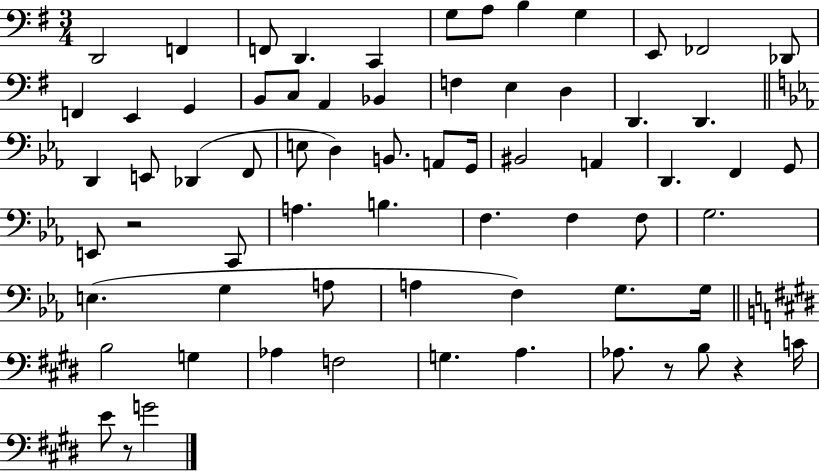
X:1
T:
M:3/4
L:1/8
K:G clef=bass
D,,4 =F,,2 | =F,, D,,3 C,,2 | G, A, B,2 G,2 | E,, _F,,4 _D,, |
=F,,2 E,,2 G,,2 | B,, C, A,,2 _B,,2 | =F,2 E,2 D,2 | D,,3 D,,3 ||
K:Cm clef=bass
D,,2 =E,, (_D,,2 F,, | =E, D,2) =B,,3/2 =A,, G,,/2 | ^B,,4 =A,,2 | D,,3 F,,2 G,, |
=E,, z4 C,, | =A,3 =B,3 | F,3 F,2 F, | G,6 |
(=E,3 G,2 =A, | =A,2 F,2) G,3/2 G,/2 ||
K:E clef=bass
B,4 =G,2 | _A,2 =F,4 | =G,3 A,3 | _A,3/2 z B, z2 =C/2 |
E z =G4 |]